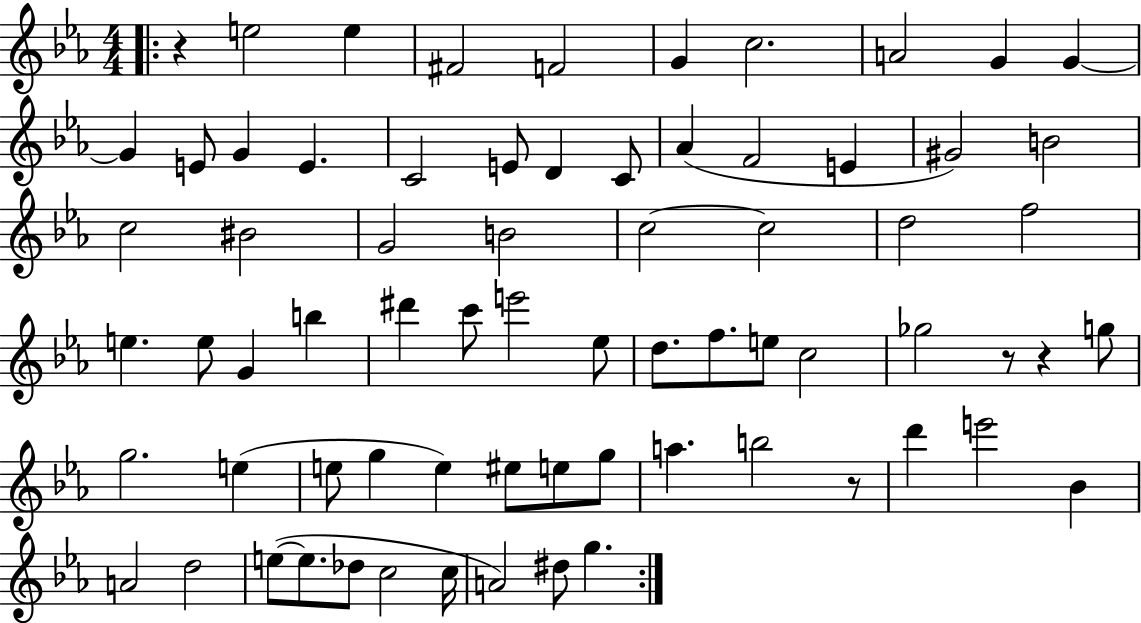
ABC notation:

X:1
T:
M:4/4
L:1/8
K:Eb
|: z2 =e4 =e2 | ^F4 =F4 | G2 c6 | =A4 G2 G2- |
G2 =E G2 =E3 | C4 =E D2 C | (A2 F4 =E2 | ^G4) =B4 |
c4 ^B4 | G4 =B4 | c4- c4 | d4 f4 |
=e3 =e G2 =b2 | ^d'2 c' =e'4 _e | d3/2 f3/2 =e c4 | _g4 z z2 =g |
g6 (=e2 | =e g2 =e2) ^e =e g | =a3 =b4 z | d'2 =e'4 B2 |
=A4 d4 | (=e- =e3/2 _d c4 c/2 | =A4) ^d g3 :|